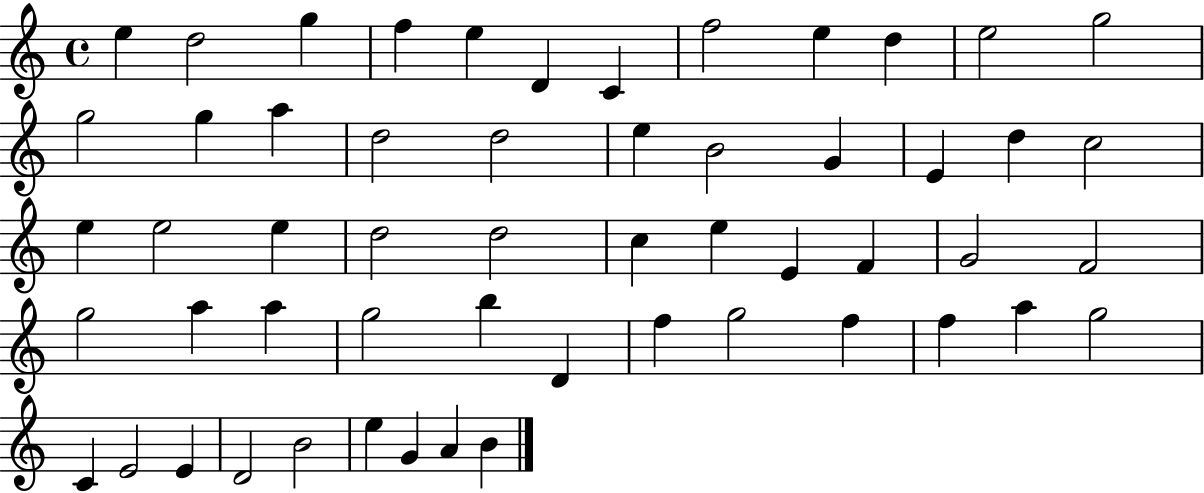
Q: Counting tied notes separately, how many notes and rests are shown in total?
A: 55